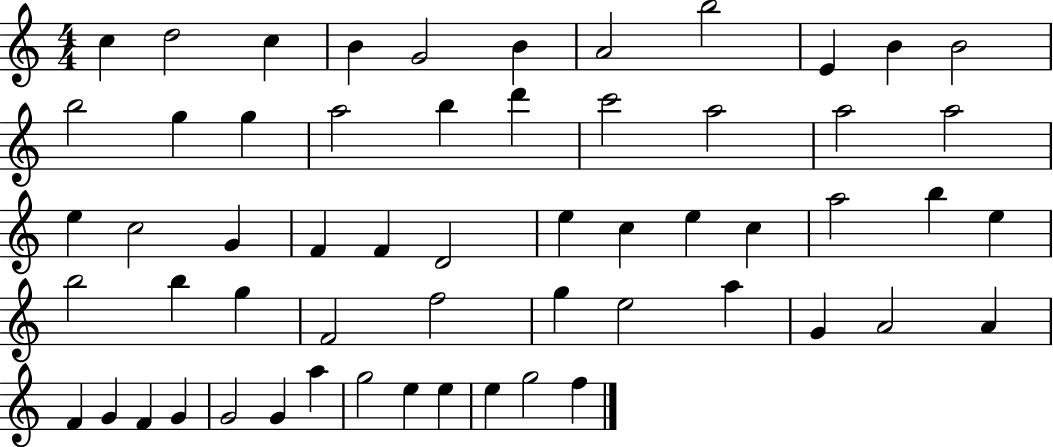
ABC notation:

X:1
T:
M:4/4
L:1/8
K:C
c2 d4 c2 | B2 G4 B2 | A4 b4 | E2 B2 B4 |
b4 g2 g2 | a4 b2 d'2 | c'4 a4 | a4 a4 |
e2 c4 G2 | F2 F2 D4 | e2 c2 e2 c2 | a4 b2 e2 |
b4 b2 g2 | F4 f4 | g2 e4 a2 | G2 A4 A2 |
F2 G2 F2 G2 | G4 G2 a2 | g4 e2 e2 | e2 g4 f2 |]